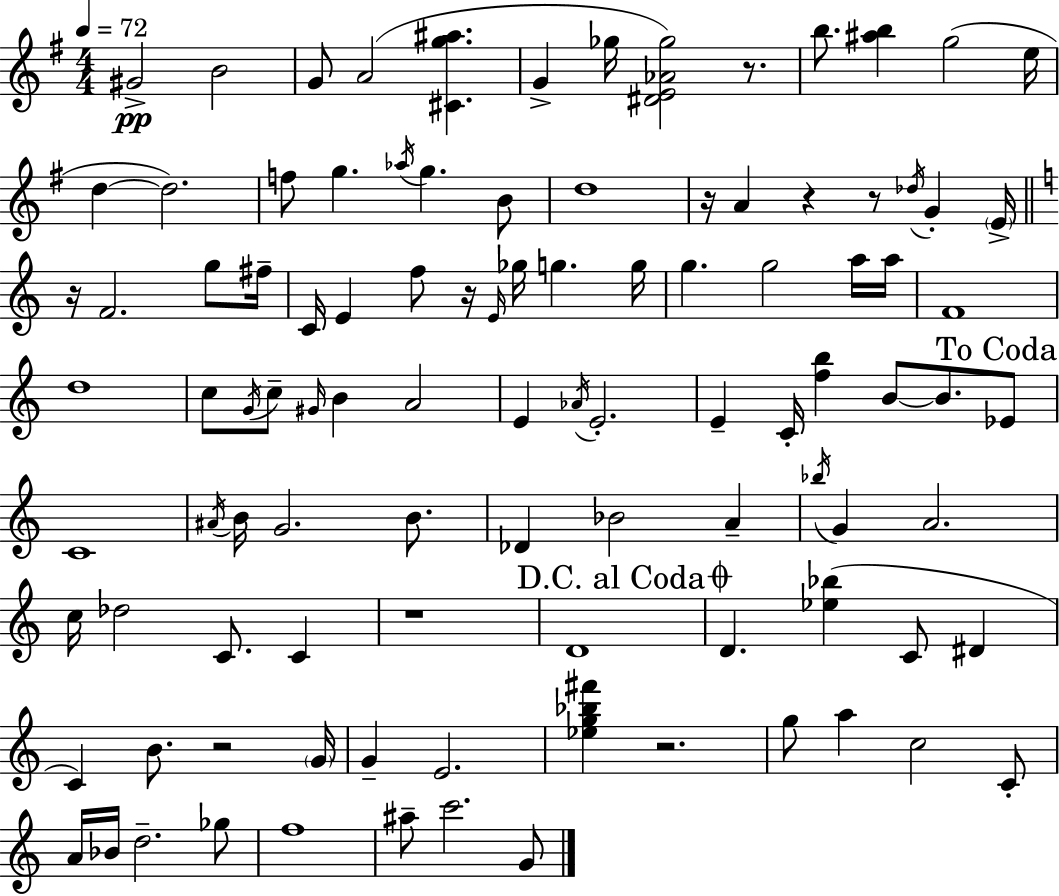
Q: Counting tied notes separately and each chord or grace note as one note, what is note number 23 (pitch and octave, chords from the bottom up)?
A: G4